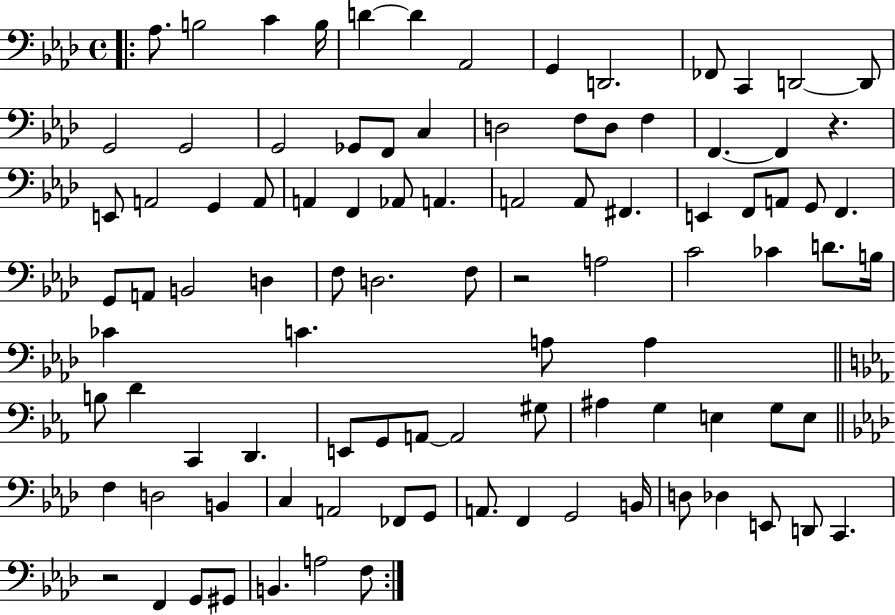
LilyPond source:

{
  \clef bass
  \time 4/4
  \defaultTimeSignature
  \key aes \major
  \repeat volta 2 { \bar ".|:" aes8. b2 c'4 b16 | d'4~ d'4 aes,2 | g,4 d,2. | fes,8 c,4 d,2~ d,8 | \break g,2 g,2 | g,2 ges,8 f,8 c4 | d2 f8 d8 f4 | f,4.~ f,4 r4. | \break e,8 a,2 g,4 a,8 | a,4 f,4 aes,8 a,4. | a,2 a,8 fis,4. | e,4 f,8 a,8 g,8 f,4. | \break g,8 a,8 b,2 d4 | f8 d2. f8 | r2 a2 | c'2 ces'4 d'8. b16 | \break ces'4 c'4. a8 a4 | \bar "||" \break \key ees \major b8 d'4 c,4 d,4. | e,8 g,8 a,8~ a,2 gis8 | ais4 g4 e4 g8 e8 | \bar "||" \break \key aes \major f4 d2 b,4 | c4 a,2 fes,8 g,8 | a,8. f,4 g,2 b,16 | d8 des4 e,8 d,8 c,4. | \break r2 f,4 g,8 gis,8 | b,4. a2 f8 | }
}